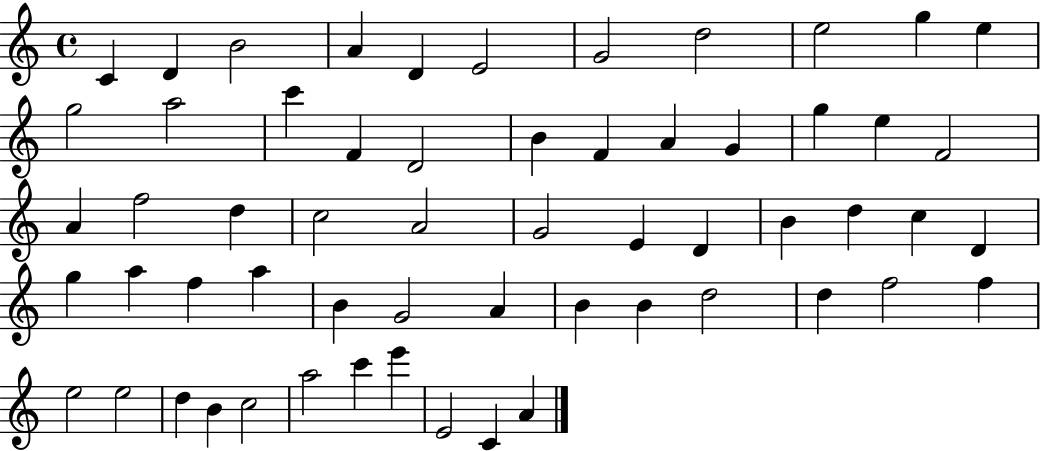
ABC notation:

X:1
T:
M:C
L:1/8
K:C
C2 D2 B4 | A2 D2 E4 | G4 d4 | e4 g2 e2 |
g4 a4 | c'2 F2 D4 | B2 F2 A2 G2 | g2 e2 F4 |
A2 f4 d2 | c4 A4 | G4 E2 D2 | B2 d2 c2 D2 |
g2 a2 f2 a2 | B2 G4 A2 | B2 B2 d4 | d2 f4 f2 |
e4 e4 | d2 B2 c4 | a4 c'2 e'2 | E4 C2 A2 |]